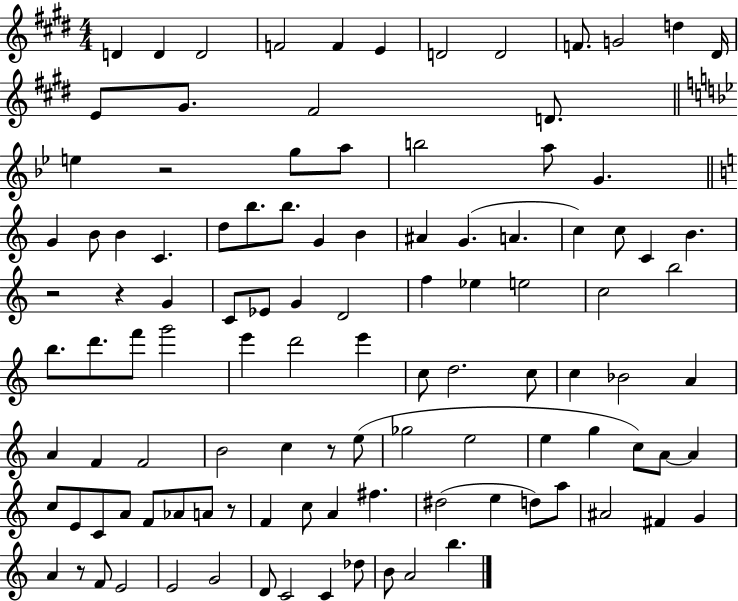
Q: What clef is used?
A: treble